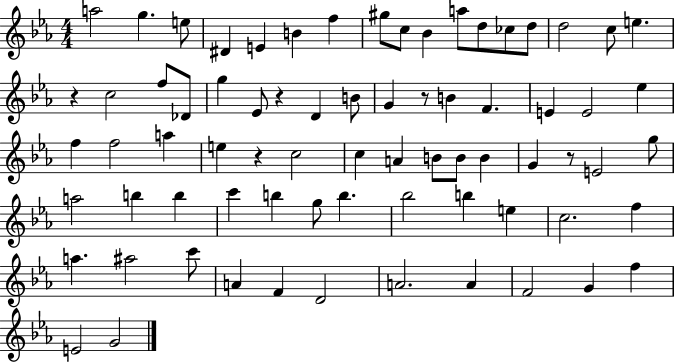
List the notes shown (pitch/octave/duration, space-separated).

A5/h G5/q. E5/e D#4/q E4/q B4/q F5/q G#5/e C5/e Bb4/q A5/e D5/e Cb5/e D5/e D5/h C5/e E5/q. R/q C5/h F5/e Db4/e G5/q Eb4/e R/q D4/q B4/e G4/q R/e B4/q F4/q. E4/q E4/h Eb5/q F5/q F5/h A5/q E5/q R/q C5/h C5/q A4/q B4/e B4/e B4/q G4/q R/e E4/h G5/e A5/h B5/q B5/q C6/q B5/q G5/e B5/q. Bb5/h B5/q E5/q C5/h. F5/q A5/q. A#5/h C6/e A4/q F4/q D4/h A4/h. A4/q F4/h G4/q F5/q E4/h G4/h